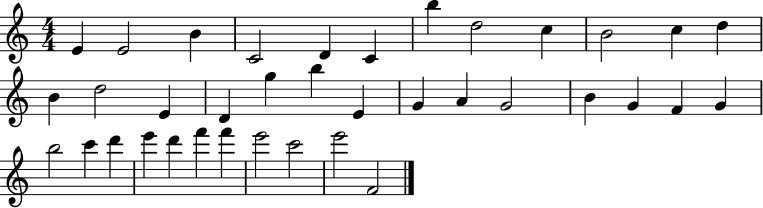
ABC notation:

X:1
T:
M:4/4
L:1/8
K:C
E2 E4 B2 | C4 D2 C2 | b2 d4 c2 | B4 c2 d2 |
B2 d4 E2 | D2 g2 b2 E2 | G2 A2 G4 | B2 G2 F2 G2 |
b4 c'2 d'2 | e'2 d'2 f'2 f'2 | e'4 c'4 | e'4 F4 |]